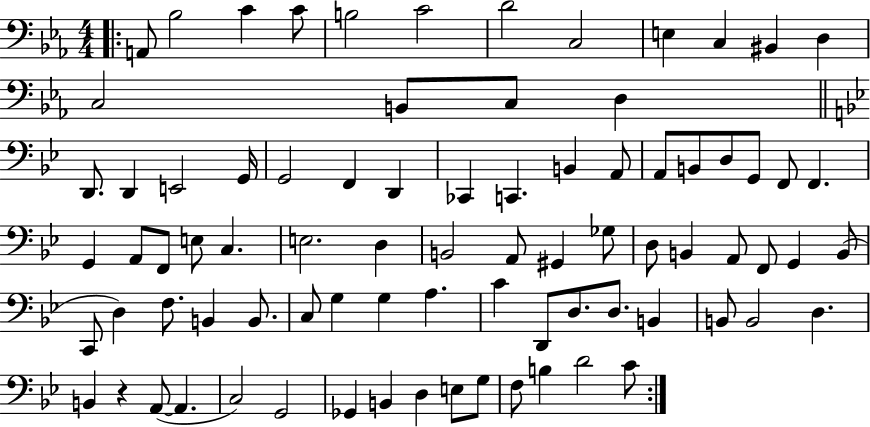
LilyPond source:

{
  \clef bass
  \numericTimeSignature
  \time 4/4
  \key ees \major
  \repeat volta 2 { \bar ".|:" a,8 bes2 c'4 c'8 | b2 c'2 | d'2 c2 | e4 c4 bis,4 d4 | \break c2 b,8 c8 d4 | \bar "||" \break \key bes \major d,8. d,4 e,2 g,16 | g,2 f,4 d,4 | ces,4 c,4. b,4 a,8 | a,8 b,8 d8 g,8 f,8 f,4. | \break g,4 a,8 f,8 e8 c4. | e2. d4 | b,2 a,8 gis,4 ges8 | d8 b,4 a,8 f,8 g,4 b,8( | \break c,8 d4) f8. b,4 b,8. | c8 g4 g4 a4. | c'4 d,8 d8. d8. b,4 | b,8 b,2 d4. | \break b,4 r4 a,8~( a,4. | c2) g,2 | ges,4 b,4 d4 e8 g8 | f8 b4 d'2 c'8 | \break }
}